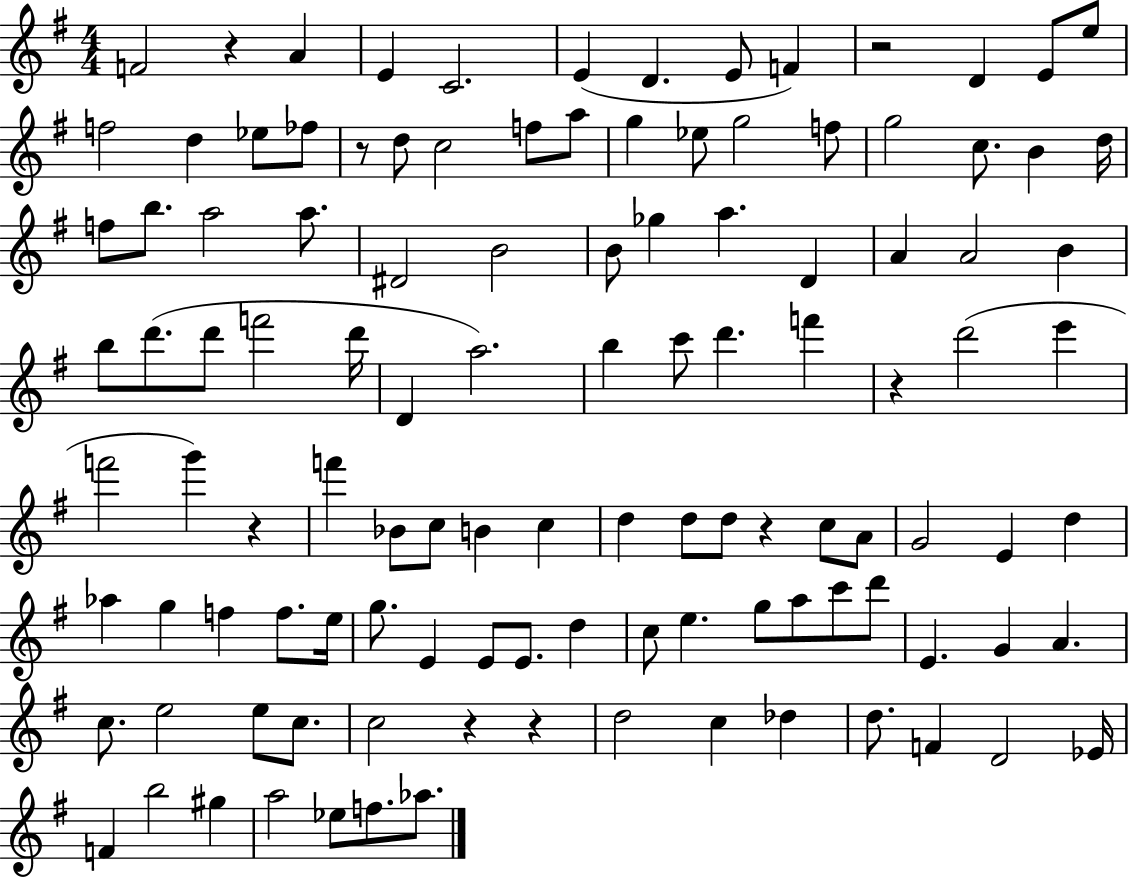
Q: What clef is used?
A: treble